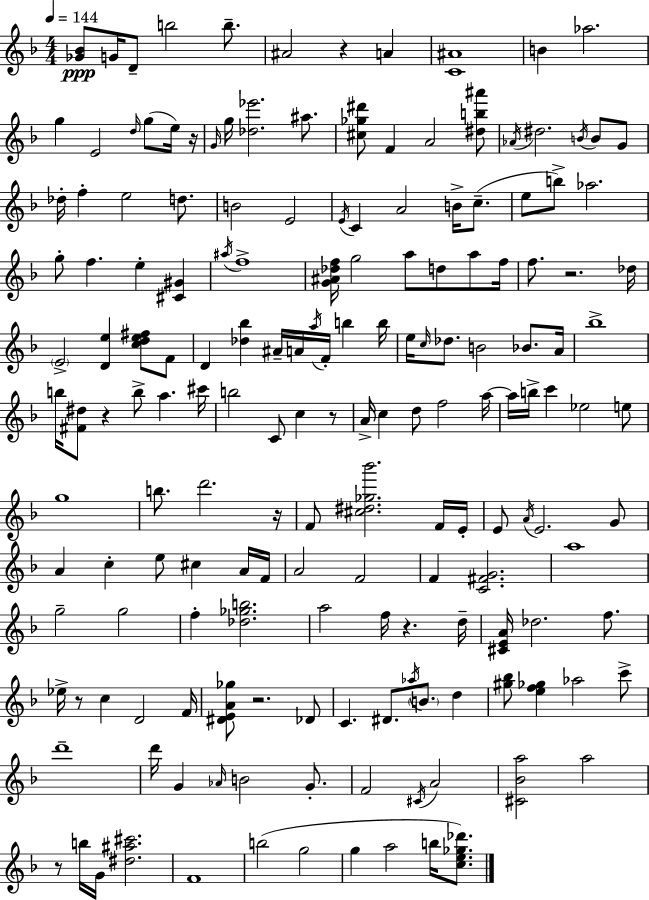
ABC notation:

X:1
T:
M:4/4
L:1/8
Q:1/4=144
K:F
!ppp![_GB] =G/2 !tenuto!D =b4 !tenuto!=b3/2 | ^A4 z2 =A2 | [C^A]8 | =B2 _a6 |
g2 E4 {d/2} (g e/2) z/2 | {G/2} g/2 [_d_e']6 ^a3/2 | [^c_g^d'] F2 A4 [^d=b^a'] | {/_A/2} ^d6 {/=B/2} =B G |
._d/2 .f2 e4 =d3/2 | =B4 E4 | {/E/2} C2 A4 !accent!=B/2 (!tenuto!c3/2 | e !accent!=b) _a6 |
.g f3 .e2 [^C^G]2 | {/^a/2} !accent!f8 | [G^A_df]/2 g4 =a =d =a f/2 | f3/2 z6 _d/2 |
!accent!E4 [De]2 [cde^f] =F | D2 [_db]2 !tenuto!^A/2 =A/2 {/=a/2} .F/2 =b2 =b/2 | e/2 {c/2} _d3/2 =B4 _B3/2 A/2 | !accent!b8 |
=b/2 [^F^d] z2 !accent!=b a3 ^c'/2 | =b4 C c2 z | !accent!A/2 c2 d f4 a/2- | a/2 !accent!=b/2 c'2 _e4 =e |
g8 | =b3/2 d'6 z/2 | F [^c^d_gb']6 F/2 .E/2 | E {/A/2} E6 G |
A2 .c2 e ^c2 A/2 F/2 | A4 F4 | F2 [C^FG]6 | a8 |
!tenuto!g4 g4 | .f2 [_d_g=b]6 | a4 f/2 z3 !tenuto!d/2 | [^CEA]/2 _d6 f3/2 |
!accent!_e/2 z c2 D4 F/2 | [^DEA_g] z6 _D | C3 ^D3/2 {/_a/2} =B3/2 =d2 | [^gb] [ef_g]2 _a4 !accent!c' |
!tenuto!d'8 | d'/2 G2 {_A/2} =B4 .G3/2 | F4 {/^C/2} A4 | [^CBa]4 a4 |
z =b/2 G/2 [^d^a^c']6 | F8 | (=b4 g4 | g2 a4 =b/2 [ce_g_d']3/2) |]